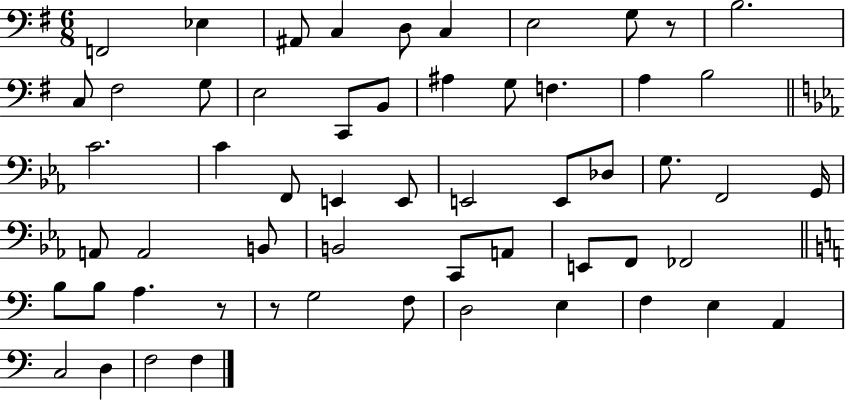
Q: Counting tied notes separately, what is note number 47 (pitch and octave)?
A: E3